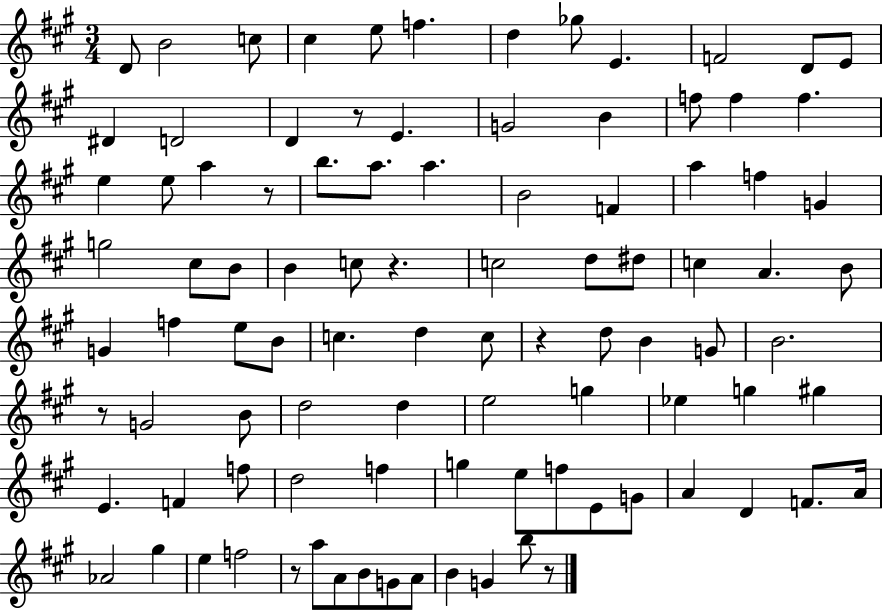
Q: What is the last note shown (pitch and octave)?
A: B5